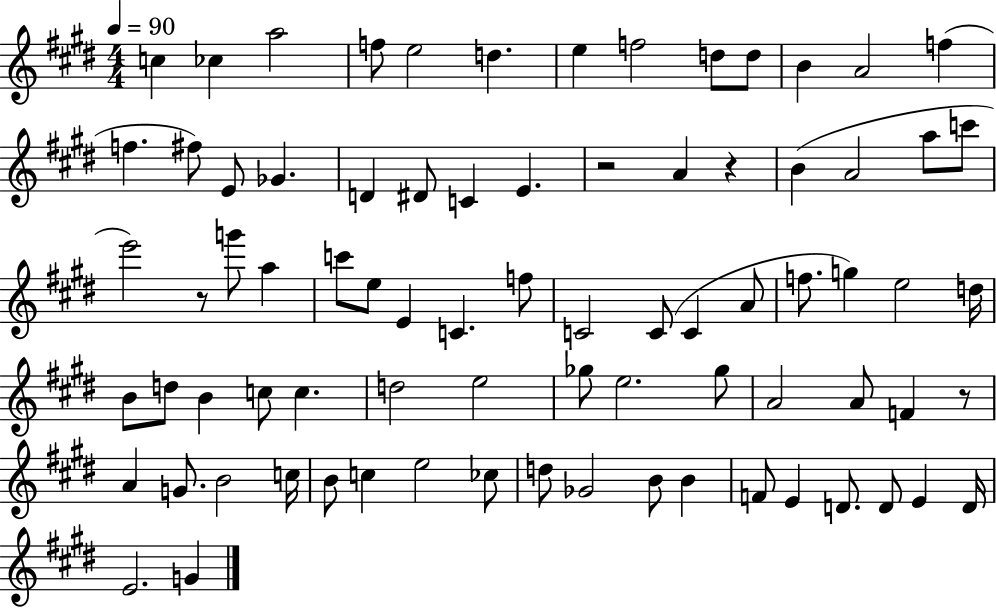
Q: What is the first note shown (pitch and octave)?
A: C5